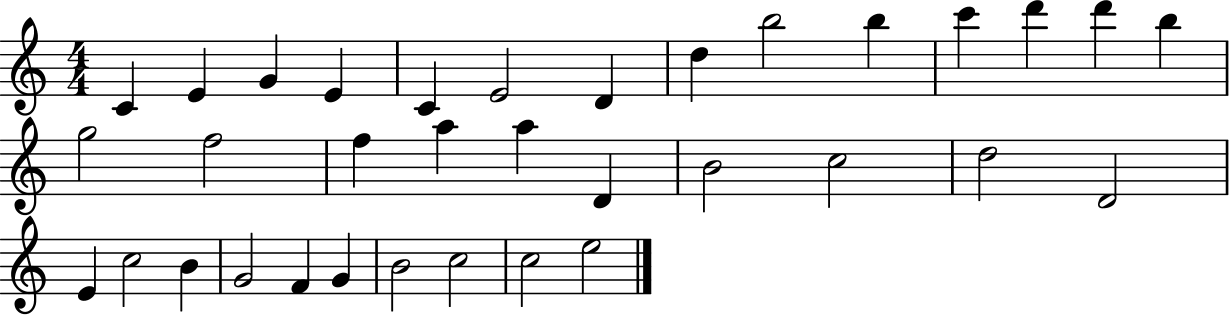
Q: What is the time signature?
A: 4/4